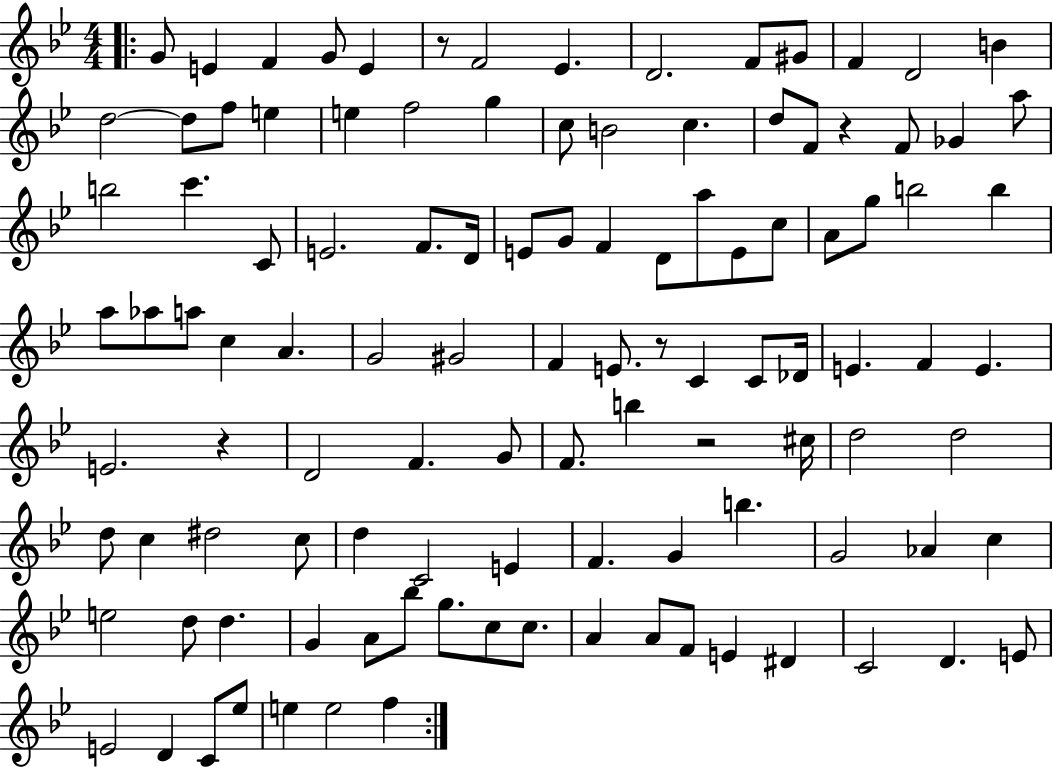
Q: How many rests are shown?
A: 5